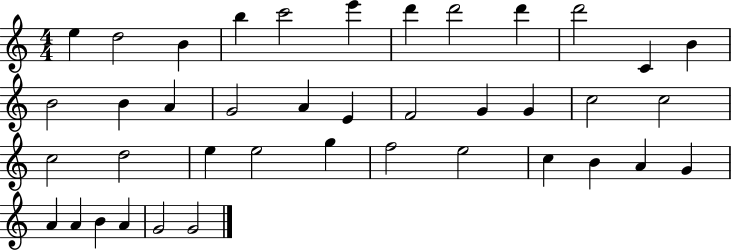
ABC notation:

X:1
T:
M:4/4
L:1/8
K:C
e2 d4 B2 | b2 c'4 e'2 | d'2 d'4 d'2 | d'4 C2 B2 |
B4 B2 A2 | G4 A2 E2 | F4 G2 G2 | c4 c4 |
c4 d4 | e2 e4 g2 | f4 e4 | c2 B2 A2 G2 |
A2 A2 B2 A2 | G4 G4 |]